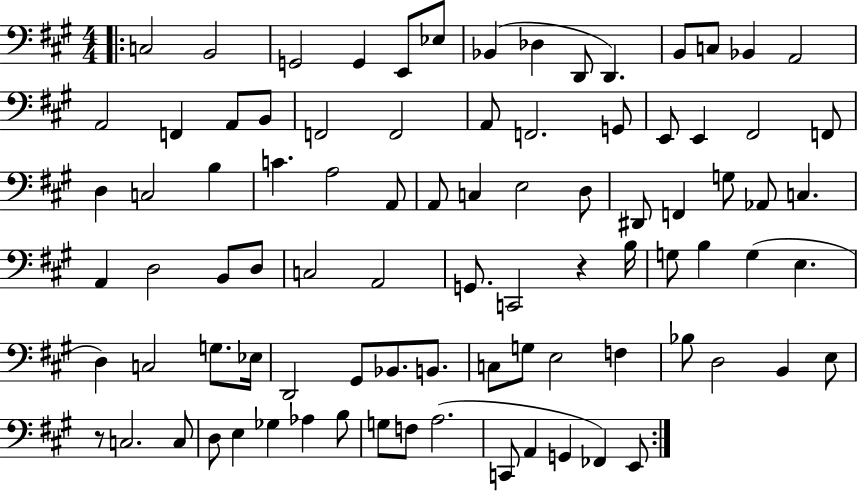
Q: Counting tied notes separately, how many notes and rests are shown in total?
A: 88